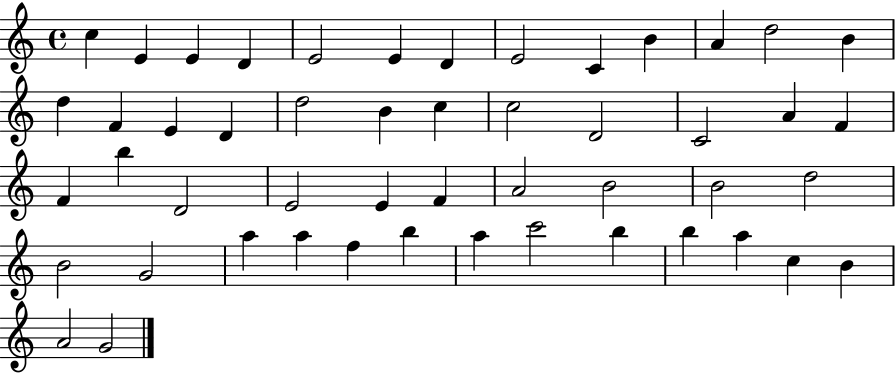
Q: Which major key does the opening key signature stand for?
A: C major